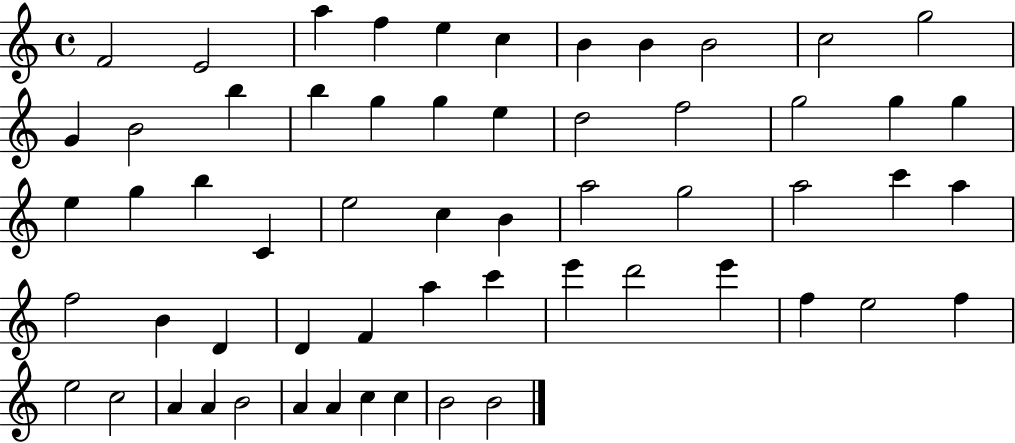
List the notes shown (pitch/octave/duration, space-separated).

F4/h E4/h A5/q F5/q E5/q C5/q B4/q B4/q B4/h C5/h G5/h G4/q B4/h B5/q B5/q G5/q G5/q E5/q D5/h F5/h G5/h G5/q G5/q E5/q G5/q B5/q C4/q E5/h C5/q B4/q A5/h G5/h A5/h C6/q A5/q F5/h B4/q D4/q D4/q F4/q A5/q C6/q E6/q D6/h E6/q F5/q E5/h F5/q E5/h C5/h A4/q A4/q B4/h A4/q A4/q C5/q C5/q B4/h B4/h